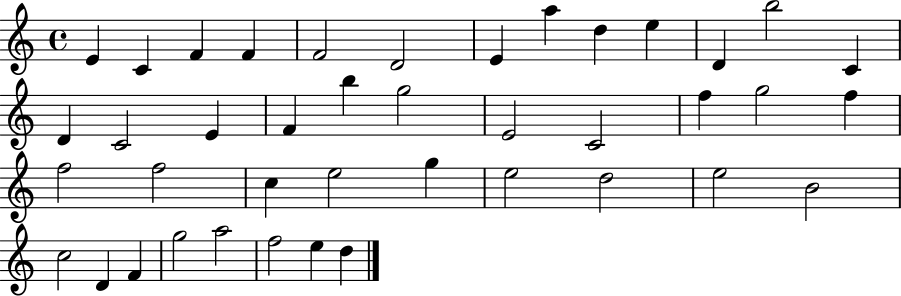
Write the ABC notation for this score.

X:1
T:
M:C
L:1/8
K:C
E2 C2 F2 F2 | F4 D4 | E2 a2 d2 e2 | D2 b4 C2 |
D2 C4 E2 | F2 b2 g4 | E4 C4 | f2 g4 f2 |
f4 f4 | c2 e4 g2 | e4 d4 | e4 B4 |
c4 D2 F2 | g4 a4 | f4 e2 d2 |]